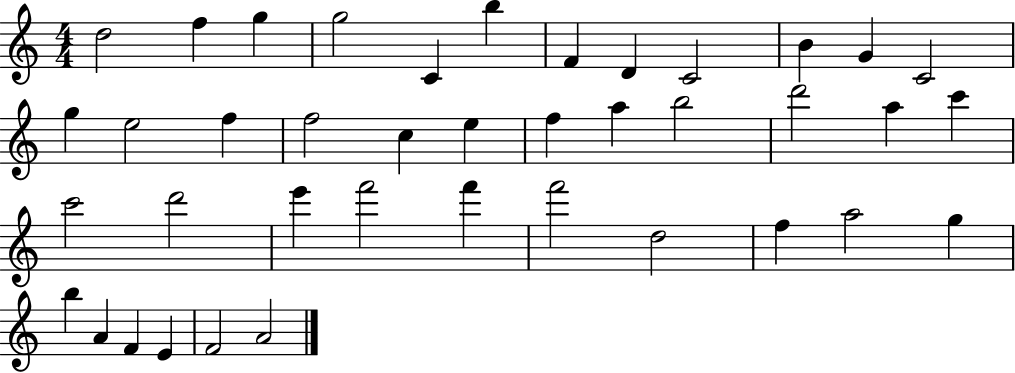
D5/h F5/q G5/q G5/h C4/q B5/q F4/q D4/q C4/h B4/q G4/q C4/h G5/q E5/h F5/q F5/h C5/q E5/q F5/q A5/q B5/h D6/h A5/q C6/q C6/h D6/h E6/q F6/h F6/q F6/h D5/h F5/q A5/h G5/q B5/q A4/q F4/q E4/q F4/h A4/h